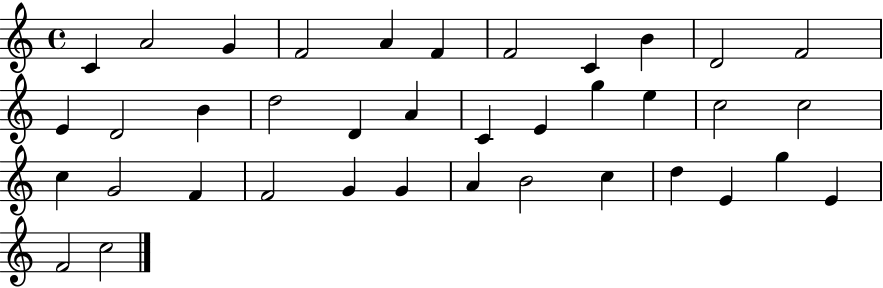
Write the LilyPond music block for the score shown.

{
  \clef treble
  \time 4/4
  \defaultTimeSignature
  \key c \major
  c'4 a'2 g'4 | f'2 a'4 f'4 | f'2 c'4 b'4 | d'2 f'2 | \break e'4 d'2 b'4 | d''2 d'4 a'4 | c'4 e'4 g''4 e''4 | c''2 c''2 | \break c''4 g'2 f'4 | f'2 g'4 g'4 | a'4 b'2 c''4 | d''4 e'4 g''4 e'4 | \break f'2 c''2 | \bar "|."
}